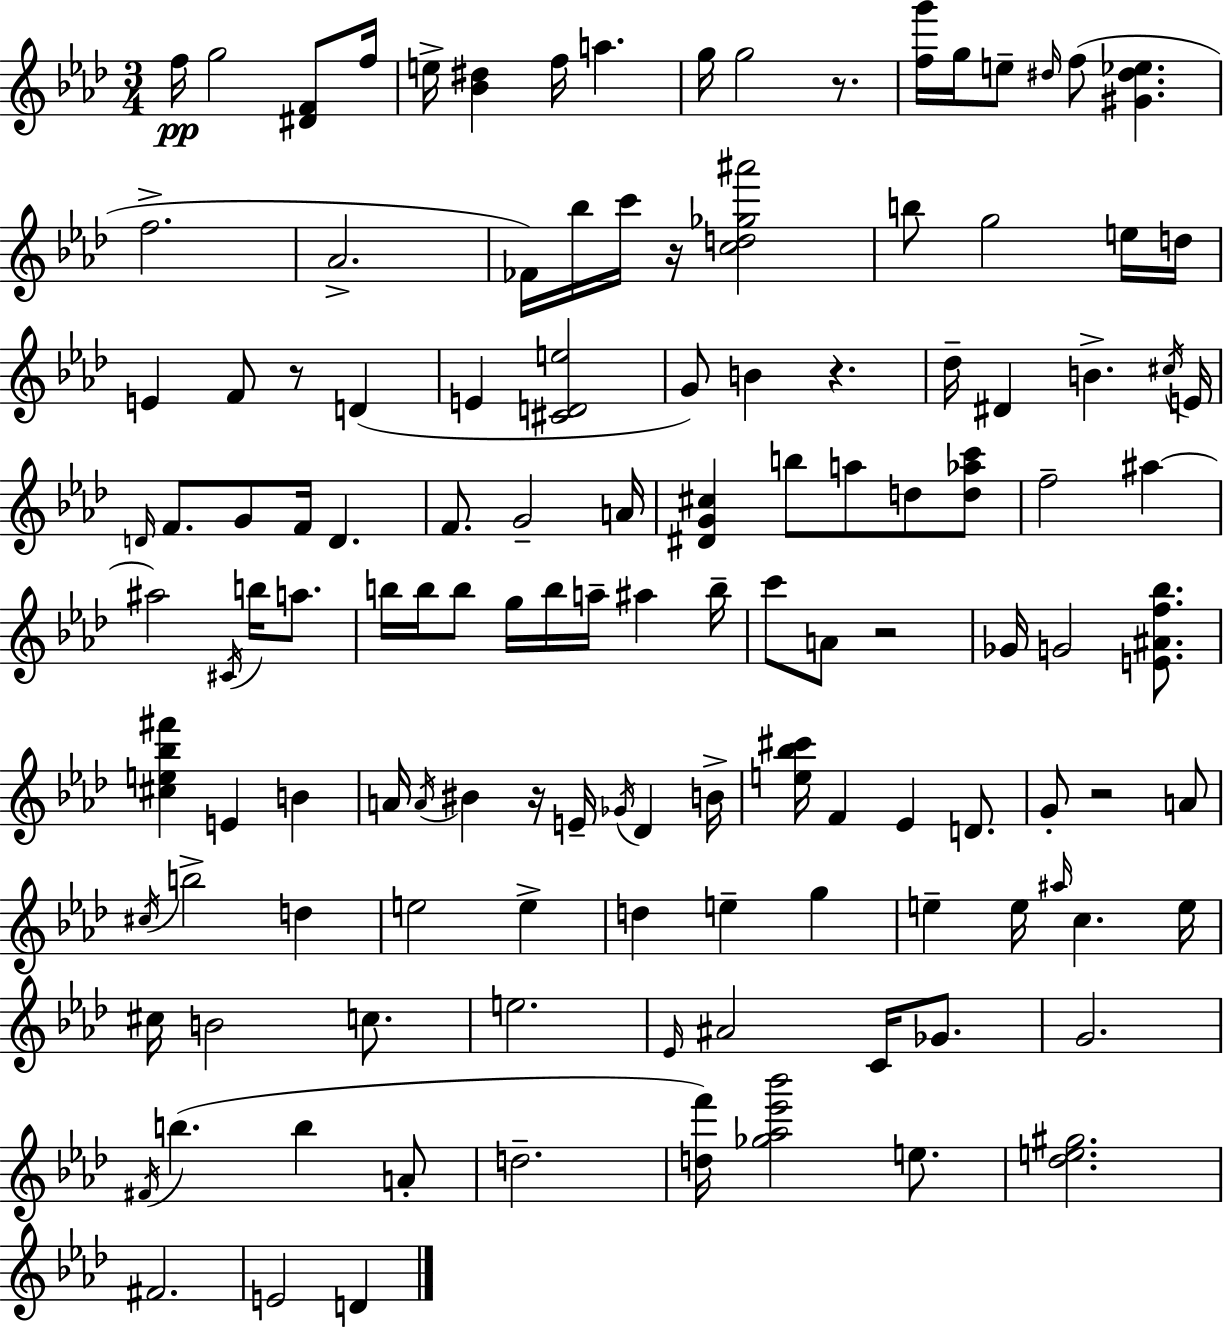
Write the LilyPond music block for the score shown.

{
  \clef treble
  \numericTimeSignature
  \time 3/4
  \key f \minor
  f''16\pp g''2 <dis' f'>8 f''16 | e''16-> <bes' dis''>4 f''16 a''4. | g''16 g''2 r8. | <f'' g'''>16 g''16 e''8-- \grace { dis''16 } f''8( <gis' dis'' ees''>4. | \break f''2.-> | aes'2.-> | fes'16) bes''16 c'''16 r16 <c'' d'' ges'' ais'''>2 | b''8 g''2 e''16 d''16 | \break e'4 f'8 r8 d'4( | e'4 <cis' d' e''>2 | g'8) b'4 r4. | des''16-- dis'4 b'4.-> \acciaccatura { cis''16 } e'16 | \break \grace { d'16 } f'8. g'8 f'16 d'4. | f'8. g'2-- a'16 | <dis' g' cis''>4 b''8 a''8 d''8 <d'' aes'' c'''>8 | f''2-- ais''4~ | \break ais''2 \acciaccatura { cis'16 } b''16 a''8. | b''16 b''16 b''8 g''16 b''16 a''16-- ais''4 b''16-- | c'''8 a'8 r2 | ges'16 g'2 <e' ais' f'' bes''>8. | \break <cis'' e'' bes'' fis'''>4 e'4 b'4 | a'16 \acciaccatura { a'16 } bis'4 r16 e'16-- \acciaccatura { ges'16 } des'4 b'16-> | <e'' bes'' cis'''>16 f'4 ees'4 d'8. | g'8-. r2 a'8 | \break \acciaccatura { cis''16 } b''2-> d''4 | e''2 e''4-> | d''4 e''4-- g''4 | e''4-- e''16 \grace { ais''16 } c''4. e''16 | \break cis''16 b'2 c''8. | e''2. | \grace { ees'16 } ais'2 c'16 ges'8. | g'2. | \break \acciaccatura { fis'16 }( b''4. b''4 a'8-. | d''2.-- | <d'' f'''>16) <ges'' aes'' ees''' bes'''>2 e''8. | <des'' e'' gis''>2. | \break fis'2. | e'2 d'4 | \bar "|."
}